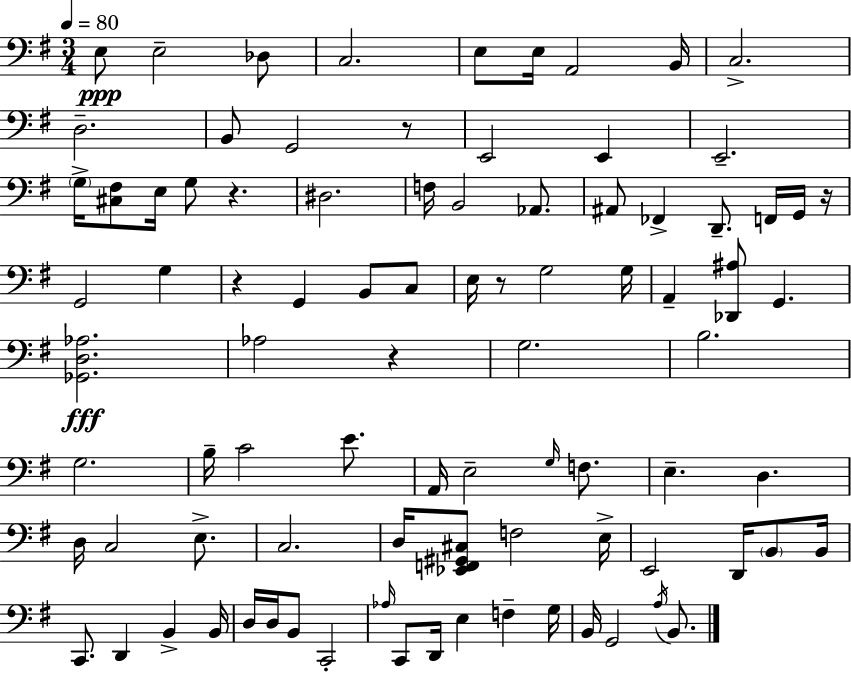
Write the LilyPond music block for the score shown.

{
  \clef bass
  \numericTimeSignature
  \time 3/4
  \key g \major
  \tempo 4 = 80
  e8\ppp e2-- des8 | c2. | e8 e16 a,2 b,16 | c2.-> | \break d2.-- | b,8 g,2 r8 | e,2 e,4 | e,2.-- | \break \parenthesize g16-> <cis fis>8 e16 g8 r4. | dis2. | f16 b,2 aes,8. | ais,8 fes,4-> d,8.-- f,16 g,16 r16 | \break g,2 g4 | r4 g,4 b,8 c8 | e16 r8 g2 g16 | a,4-- <des, ais>8 g,4. | \break <ges, d aes>2.\fff | aes2 r4 | g2. | b2. | \break g2. | b16-- c'2 e'8. | a,16 e2-- \grace { g16 } f8. | e4.-- d4. | \break d16 c2 e8.-> | c2. | d16 <ees, f, gis, cis>8 f2 e16-> | e,2 d,16 \parenthesize b,8 b,16 | \break c,8. d,4 b,4-> b,16 | d16 d16 b,8 c,2-. | \grace { aes16 } c,8 d,16 e4 f4-- g16 | b,16 g,2 \acciaccatura { a16 } b,8. | \break \bar "|."
}